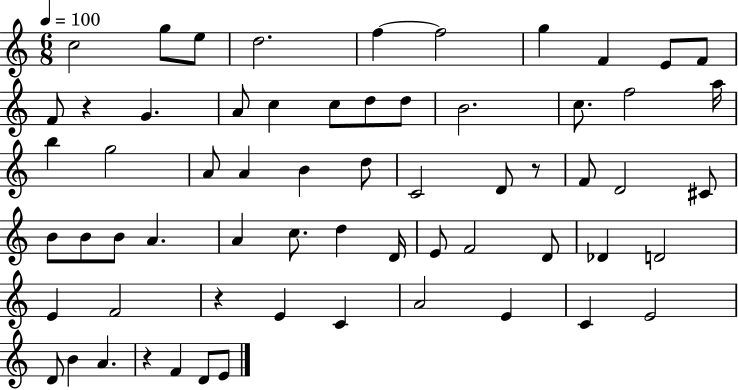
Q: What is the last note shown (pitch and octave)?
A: E4